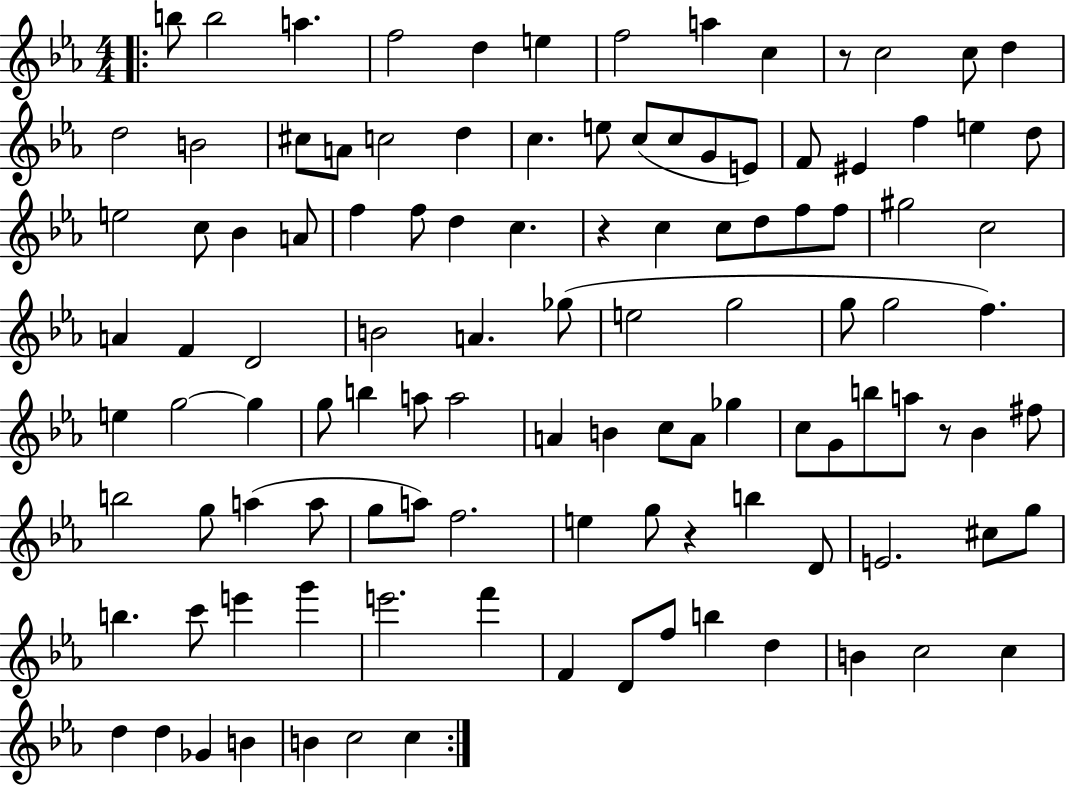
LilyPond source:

{
  \clef treble
  \numericTimeSignature
  \time 4/4
  \key ees \major
  \repeat volta 2 { \bar ".|:" b''8 b''2 a''4. | f''2 d''4 e''4 | f''2 a''4 c''4 | r8 c''2 c''8 d''4 | \break d''2 b'2 | cis''8 a'8 c''2 d''4 | c''4. e''8 c''8( c''8 g'8 e'8) | f'8 eis'4 f''4 e''4 d''8 | \break e''2 c''8 bes'4 a'8 | f''4 f''8 d''4 c''4. | r4 c''4 c''8 d''8 f''8 f''8 | gis''2 c''2 | \break a'4 f'4 d'2 | b'2 a'4. ges''8( | e''2 g''2 | g''8 g''2 f''4.) | \break e''4 g''2~ g''4 | g''8 b''4 a''8 a''2 | a'4 b'4 c''8 a'8 ges''4 | c''8 g'8 b''8 a''8 r8 bes'4 fis''8 | \break b''2 g''8 a''4( a''8 | g''8 a''8) f''2. | e''4 g''8 r4 b''4 d'8 | e'2. cis''8 g''8 | \break b''4. c'''8 e'''4 g'''4 | e'''2. f'''4 | f'4 d'8 f''8 b''4 d''4 | b'4 c''2 c''4 | \break d''4 d''4 ges'4 b'4 | b'4 c''2 c''4 | }
}